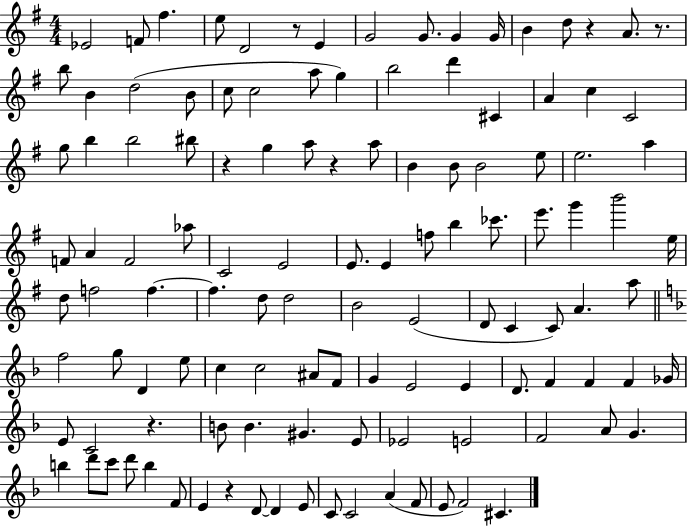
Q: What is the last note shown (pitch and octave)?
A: C#4